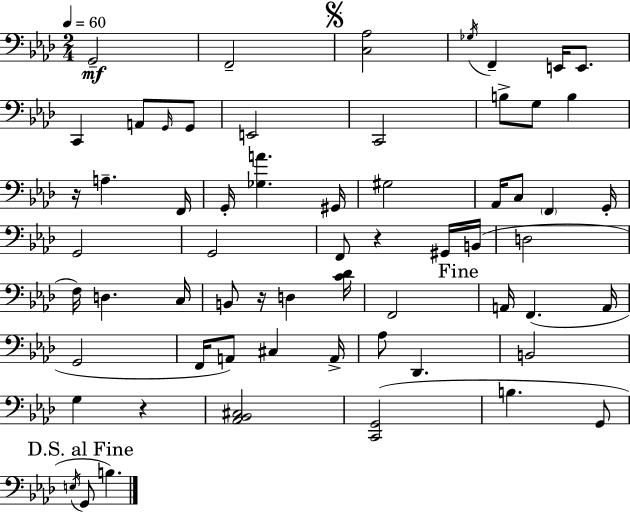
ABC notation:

X:1
T:
M:2/4
L:1/8
Q:1/4=60
K:Ab clef=bass
!mf!!tenuto!G,,4 | !tenuto!F,,4 !segno!| [C,A,]4 | {/_G,/2} !tenuto!F,,2 =E,,/2 =E,,3/2 |
C,,2 =A,, {G,,/2} G,, | =E,,4 | C,,4 | !accent!=B, G, =B,2 |
z/2 !tenuto!=A,3 F,,/2 | .G,,/2 [_G,=A]3 ^G,,/2 | ^G,4 | A,,/2 C, F,,2 .G,,/2 |
G,,4 | G,,4 | F,, z2 ^G,,/2 (=B,,/2 | =D,4 |
F,/2) =D,3 C,/2 | =B,, z/2 =D,2 [C_D]/2 | F,,4 "^Fine"| =A,,/2 (F,,3 =A,,/2 |
G,,4 | F,,/2 =A,,) ^C,2 !accent!=A,,/2 | A, D,,3 | =B,,4 |
G,2 z2 | [A,,B,,^C,]4 | ([C,,G,,]4 | =B,3 G,, |
{/=E,/2} G,, =B,3) "^D.S. al Fine"|]